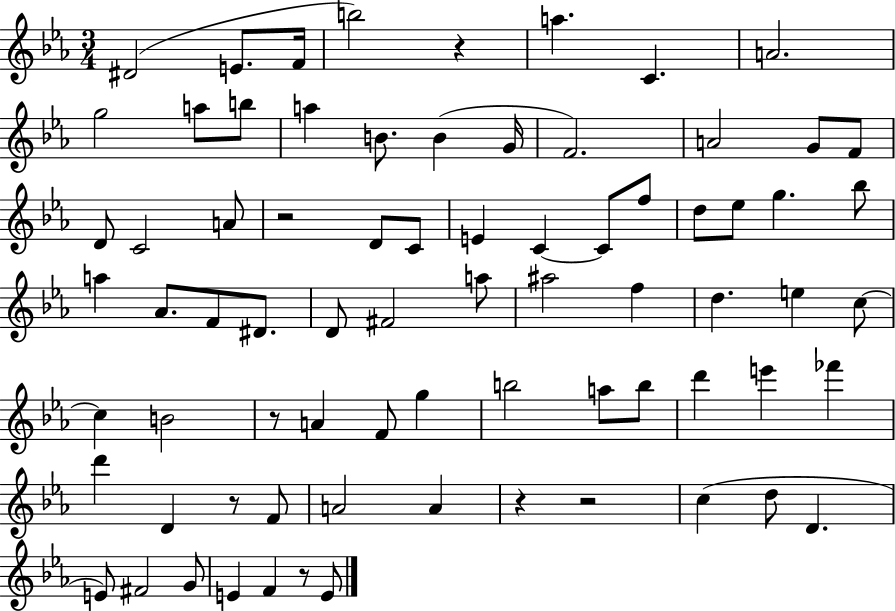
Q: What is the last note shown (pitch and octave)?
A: E4